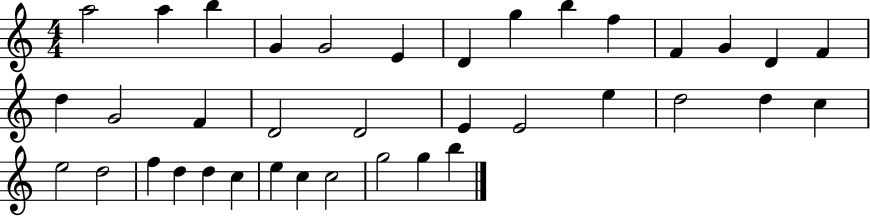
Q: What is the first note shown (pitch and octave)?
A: A5